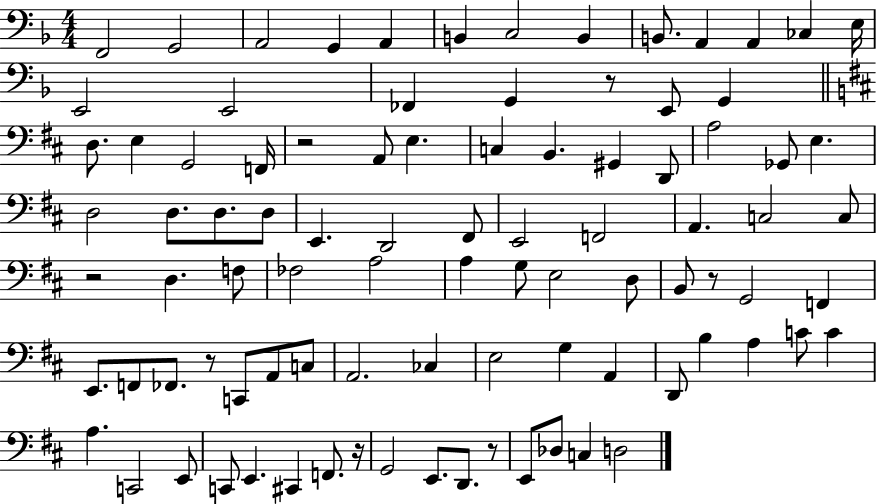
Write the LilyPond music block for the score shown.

{
  \clef bass
  \numericTimeSignature
  \time 4/4
  \key f \major
  f,2 g,2 | a,2 g,4 a,4 | b,4 c2 b,4 | b,8. a,4 a,4 ces4 e16 | \break e,2 e,2 | fes,4 g,4 r8 e,8 g,4 | \bar "||" \break \key d \major d8. e4 g,2 f,16 | r2 a,8 e4. | c4 b,4. gis,4 d,8 | a2 ges,8 e4. | \break d2 d8. d8. d8 | e,4. d,2 fis,8 | e,2 f,2 | a,4. c2 c8 | \break r2 d4. f8 | fes2 a2 | a4 g8 e2 d8 | b,8 r8 g,2 f,4 | \break e,8. f,8 fes,8. r8 c,8 a,8 c8 | a,2. ces4 | e2 g4 a,4 | d,8 b4 a4 c'8 c'4 | \break a4. c,2 e,8 | c,8 e,4. cis,4 f,8. r16 | g,2 e,8. d,8. r8 | e,8 des8 c4 d2 | \break \bar "|."
}